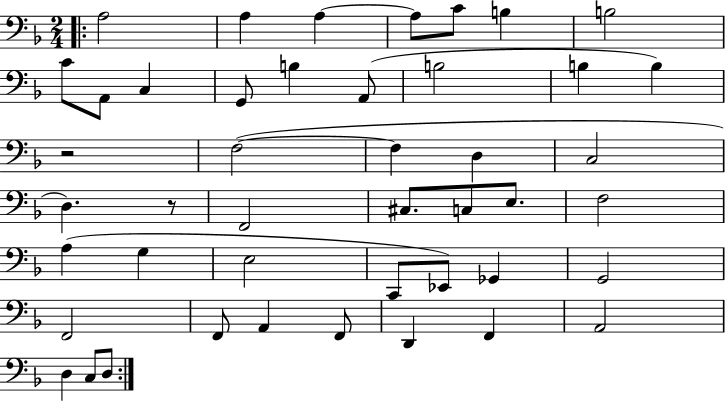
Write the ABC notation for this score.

X:1
T:
M:2/4
L:1/8
K:F clef=bass
|: A,4 | A,2 A,2- | A, C =B,2 | =B,4 |
C A,, C,2 | G,, =B,2 (A,, | =B,4 | =B,2 =B,2) |
z4 | (F,4- | F,2 D,2 | C,4 |
D,3) z | F,,4 | ^C,3/2 =C, E,3/2 | F,4 |
(A,2 G,2 | E,4 | C,, _E,,) _G,,2 | G,,4 |
F,,4 | F,, A,,2 F,, | D,,2 F,,2 | A,,4 |
D,2 C, D, :|